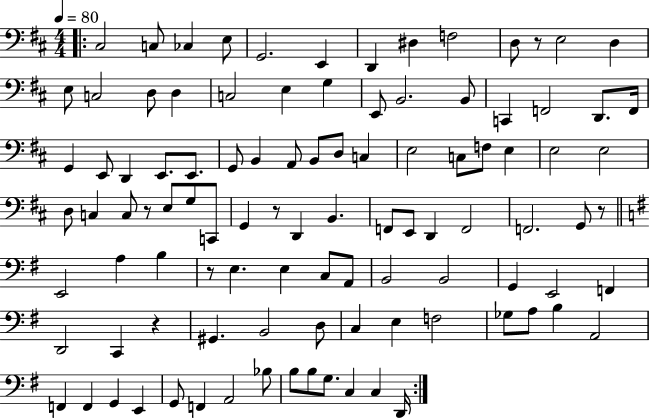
X:1
T:
M:4/4
L:1/8
Q:1/4=80
K:D clef=bass
|: C,4 =C, _C,2 E, | G,,6 E,,2 | D,,2 ^D,2 =F,4 | D, z E,4 D,2 |
E, =C,4 D, D,2 | =C,4 E,2 G,2 | E,, B,,6 B,, | =C,,2 =F,,4 D,,3/2 =F,,/2 |
G,,2 E,, D,,2 E,,3/2 E,,3/2 | G,, B,,2 A,, B,, D, =C,2 | E,4 =C, =F, E,2 | E,4 E,4 |
D, =C,2 =C, z E, G, =C,, | G,,2 z D,,2 B,,3 | =F,, E,, D,,2 =F,,4 | =F,,6 G,, z ||
K:G clef=bass
E,,4 A,2 B,2 | z E,3 E,2 C, A,, | B,,4 B,,4 | G,,2 E,,4 =F,,2 |
D,,4 C,,2 z2 | ^G,,3 B,,4 D, | C,2 E,2 =F,4 | _G, A, B,2 A,,4 |
=F,,2 =F,,2 G,,2 E,,2 | G,, =F,,2 A,,4 _B, | B, B, G,3/2 C,2 C,2 D,,/2 :|